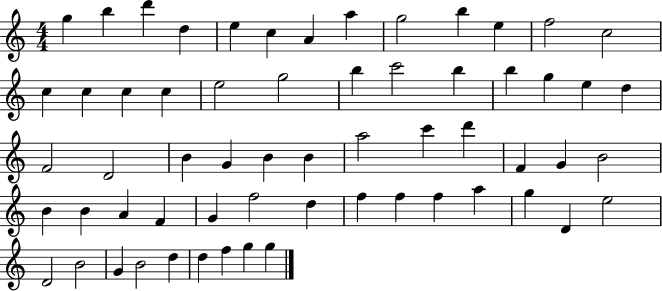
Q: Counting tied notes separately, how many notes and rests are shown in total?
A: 61